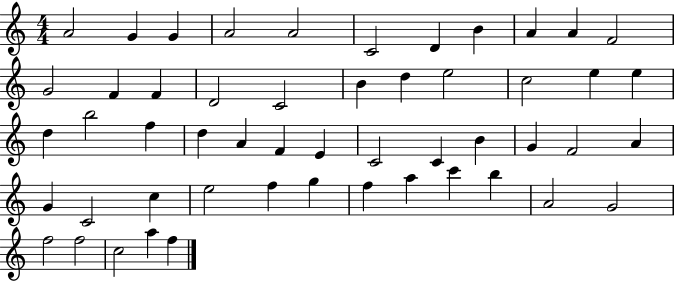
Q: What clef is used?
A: treble